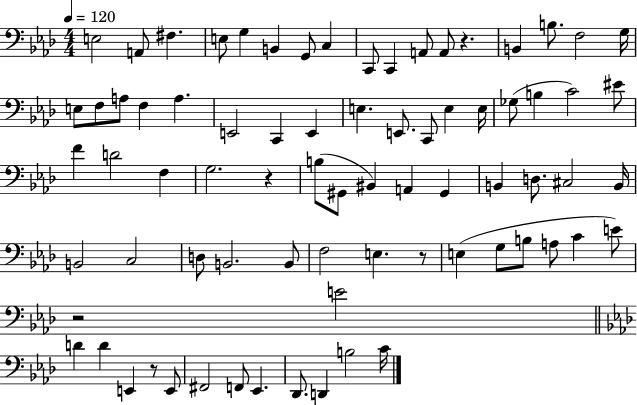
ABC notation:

X:1
T:
M:4/4
L:1/8
Q:1/4=120
K:Ab clef=bass
=E,4 =A,, ^F,3 | =E, G,2 =B,,2 G,, C,2 | C,, C,,2 =A,, =A,, z3 | =B,,2 =B,3/2 F,4 G,/2 |
=E, F, =A, F,2 =A,3 | =E,,4 C,,2 =E,,2 | =E,3 =E,,3/2 C,, =E,2 =E,/2 | (_G, =B,2 C4) ^E |
F2 =D4 F,2 | G,6 z2 | (=B, ^G,, ^B,,2) =A,,2 ^G,,2 | =B,,2 =D,3/2 ^C,4 =B,,/2 |
=B,,4 C,4 | =D, =B,,6 =B,, | F,4 =E,3 z | (=E,2 G, =B, =A, C2 =E) |
z4 =E4 ||
K:Ab clef=bass
=D2 =D2 =E,,2 z =E,, | ^F,,4 =F,, E,,3 | D,,3/2 =D,,2 =B,4 C/2 |]